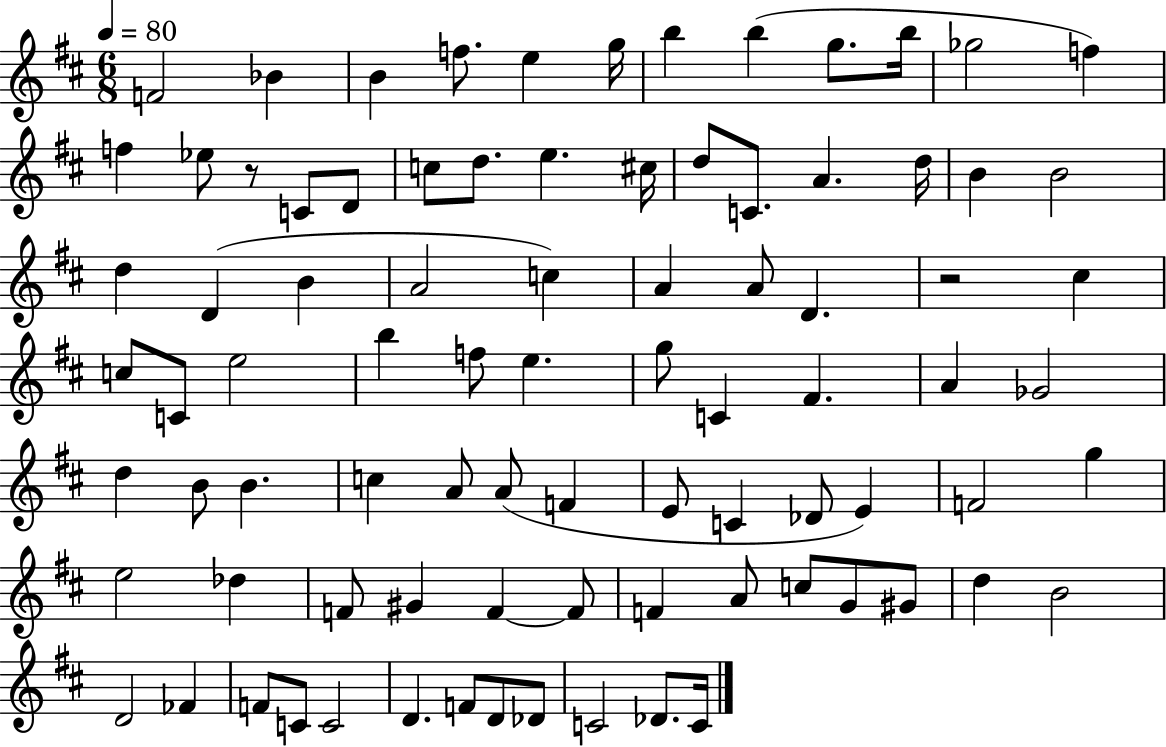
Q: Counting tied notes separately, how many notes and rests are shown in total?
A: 86